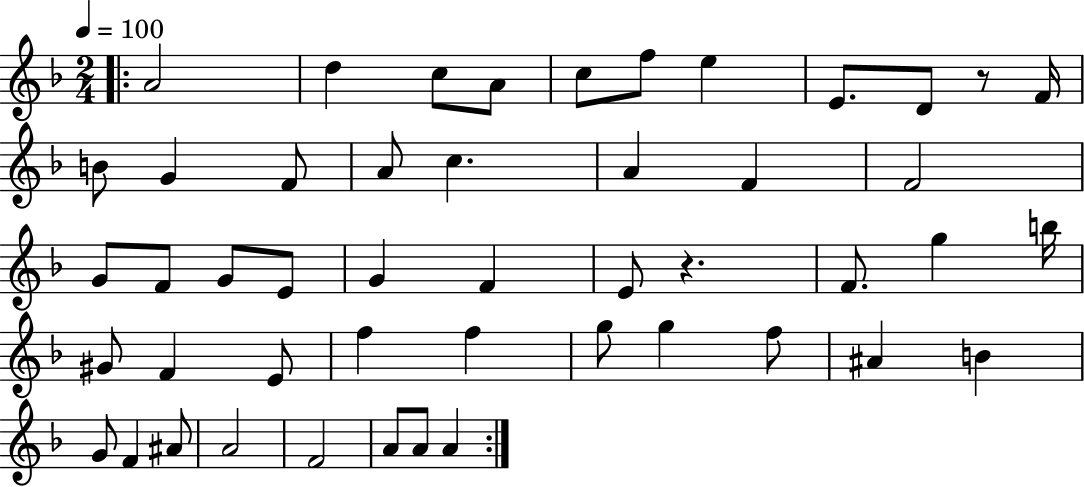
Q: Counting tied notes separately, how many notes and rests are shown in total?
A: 48